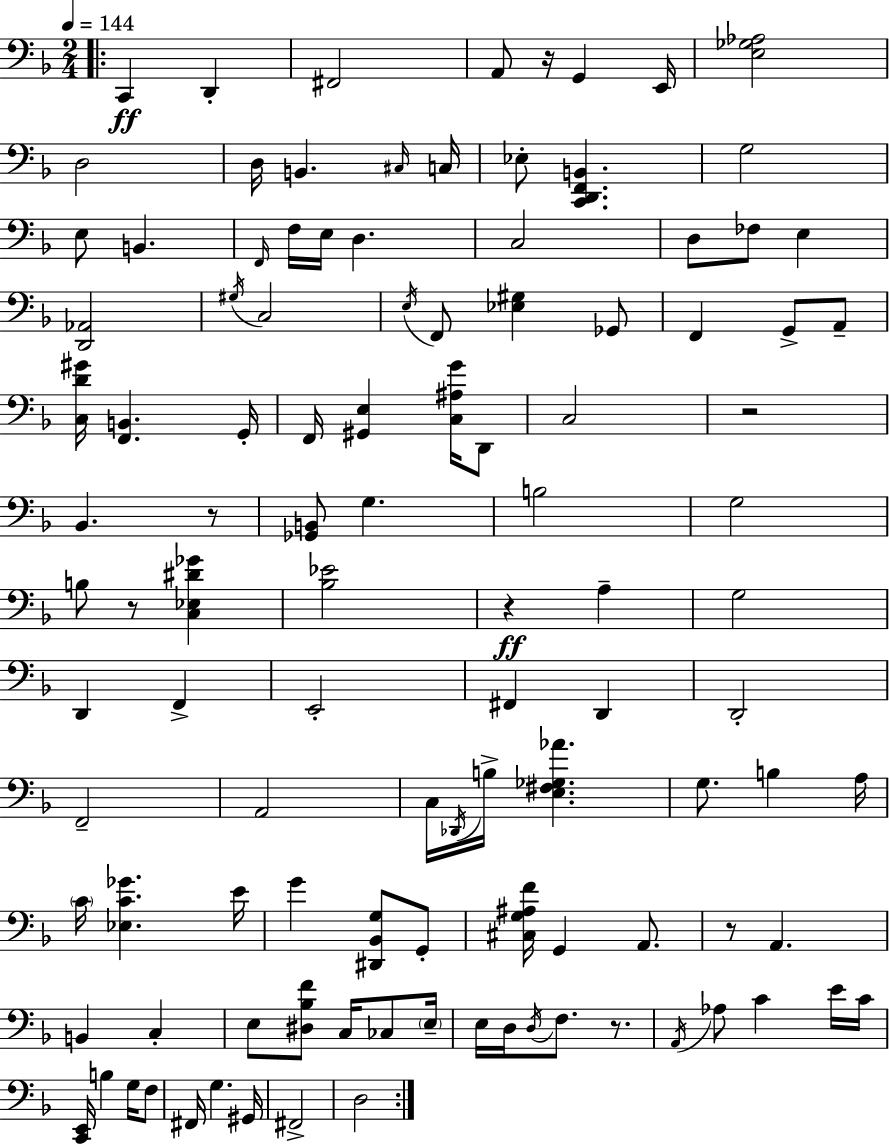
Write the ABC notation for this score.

X:1
T:
M:2/4
L:1/8
Q:1/4=144
K:Dm clef=bass
|: !ff!C,,2 .D,,2 | ^F,,4 | A,, z/2 G,,2 E,,/2 | [E,_G,_A,]4 |
D,4 | D,/2 =B,,3 {^C,/2} =C,/2 | ._E, [C,,D,,F,,=B,,]3 | G,4 |
E, =B,,3 | {F,,/2} F,/2 E,/2 D,3 | C,4 | D, _F, E,2 |
[D,,_A,,]4 | {/^G,/2} C,4 | {/E,/2} F,, [_E,^G,]2 _G,, | F,,2 !accent!G,, !tenuto!A,, |
[C,D^G]/2 [F,,=B,,]3 .=G,,/2 | F,,/2 [^G,,E,]2 [C,^A,=G]/2 D,, | C,4 | z4 |
B,,3 z | [_G,,=B,,] =G,3 | =B,4 | G,4 |
=B, z [C,_E,^D_G]2 | [B,_E]4 | !ff!z2 !tenuto!A,2 | G,4 |
D,,2 !accent!F,,2 | .E,,4 | ^F,,2 D,,2 | .D,,4 |
!tenuto!F,,4 | A,,4 | C,/2 {/_D,,/2} !accent!=B,/2 [E,^F,_G,_A]3 | G,3/2 =B,2 A,/2 |
C/2 [_E,C_G]3 =E/2 | G2 [^D,,B,,G,] .G,, | [^C,G,^A,F]/2 G,,2 =A,,3/2 | z A,,3 |
=B,,2 .C,2 | E, [^D,B,F] C,/2 _C, !tenuto!E,/2 | E,/2 D,/2 {/D,/2} F,3/2 z3/2 | {/A,,/2} _A, C2 E/2 C/2 |
[C,,E,,]/2 =B,2 G,/2 F, | ^F,,/2 G,3 ^G,,/2 | !accent!^F,,4 | D,4 :|